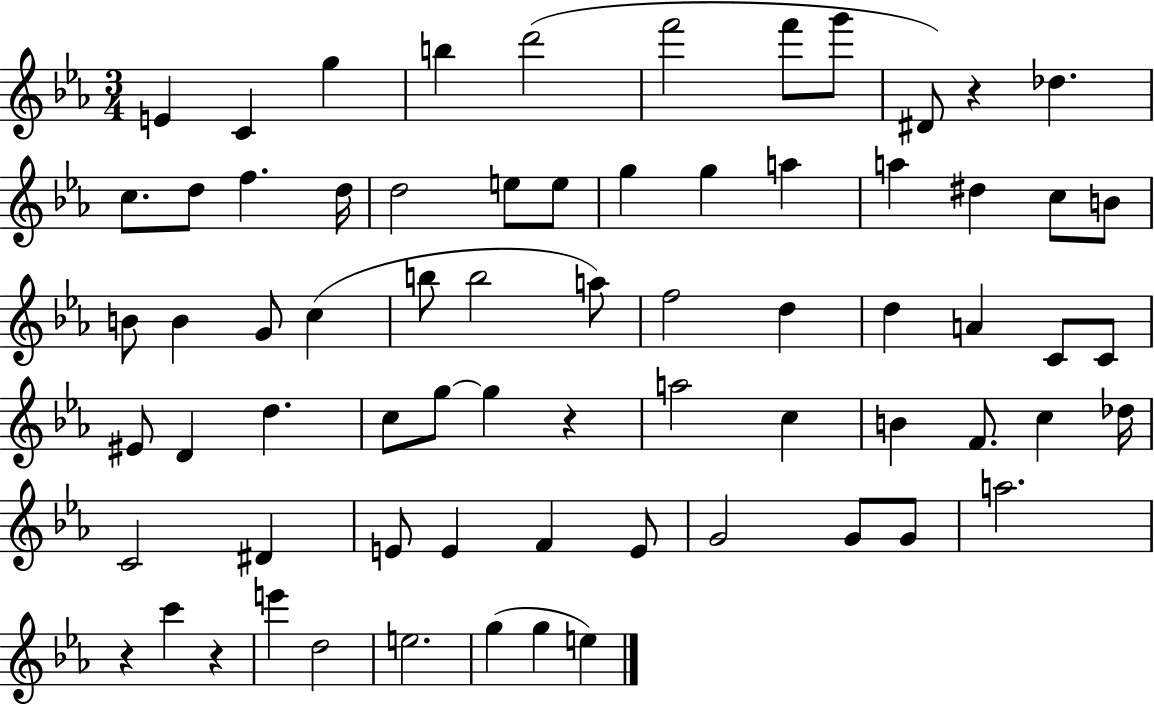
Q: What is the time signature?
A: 3/4